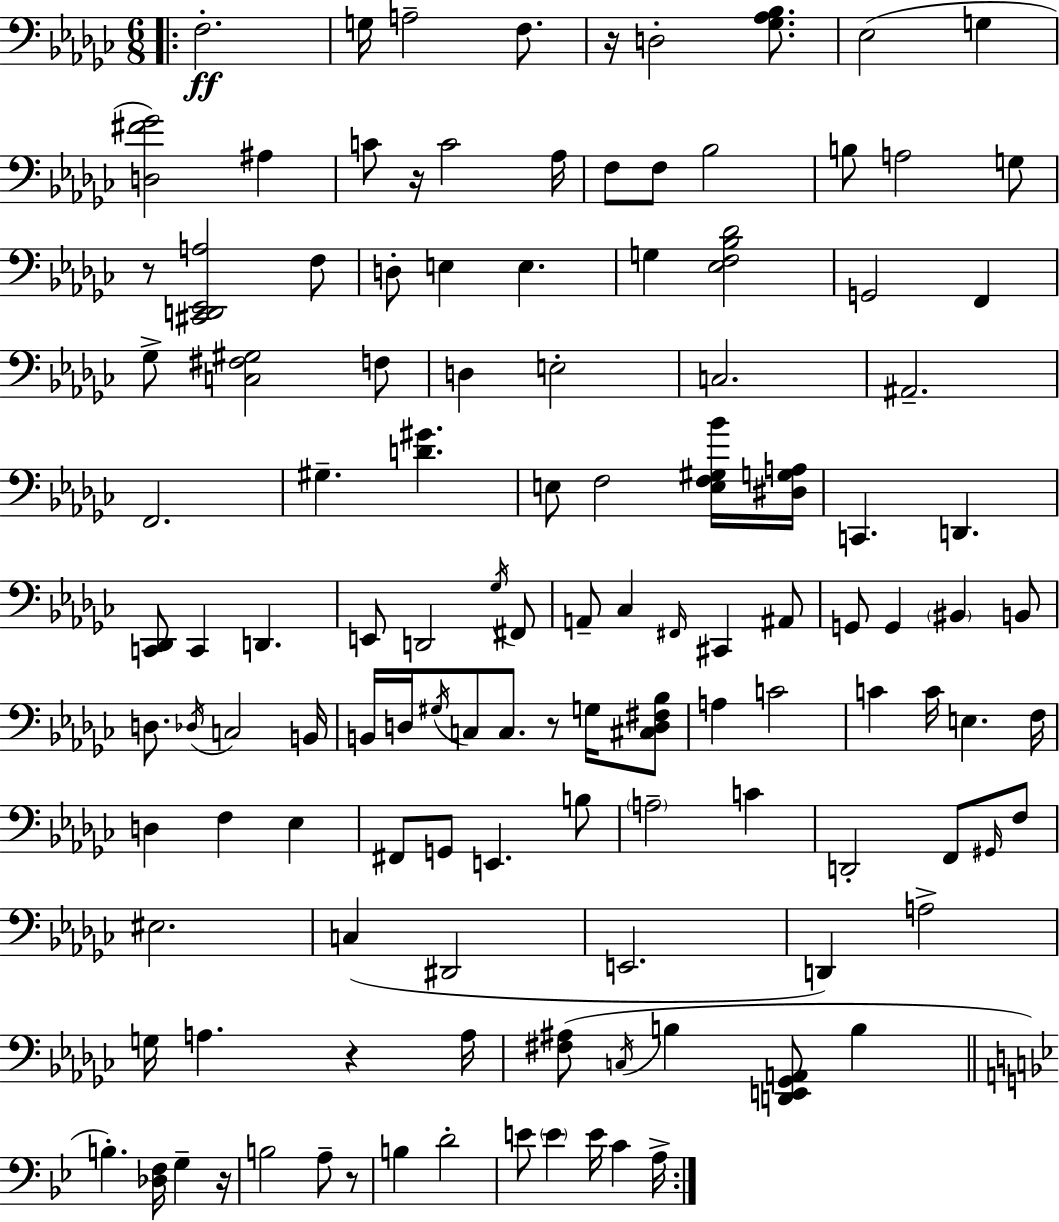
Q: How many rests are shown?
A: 7